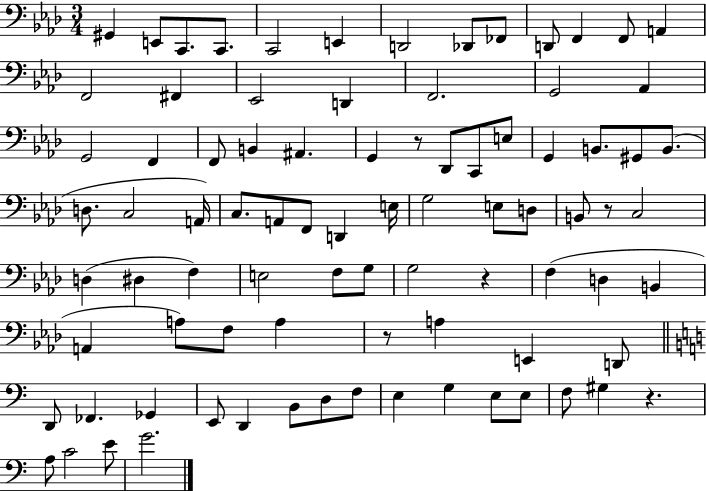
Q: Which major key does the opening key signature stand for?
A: Ab major